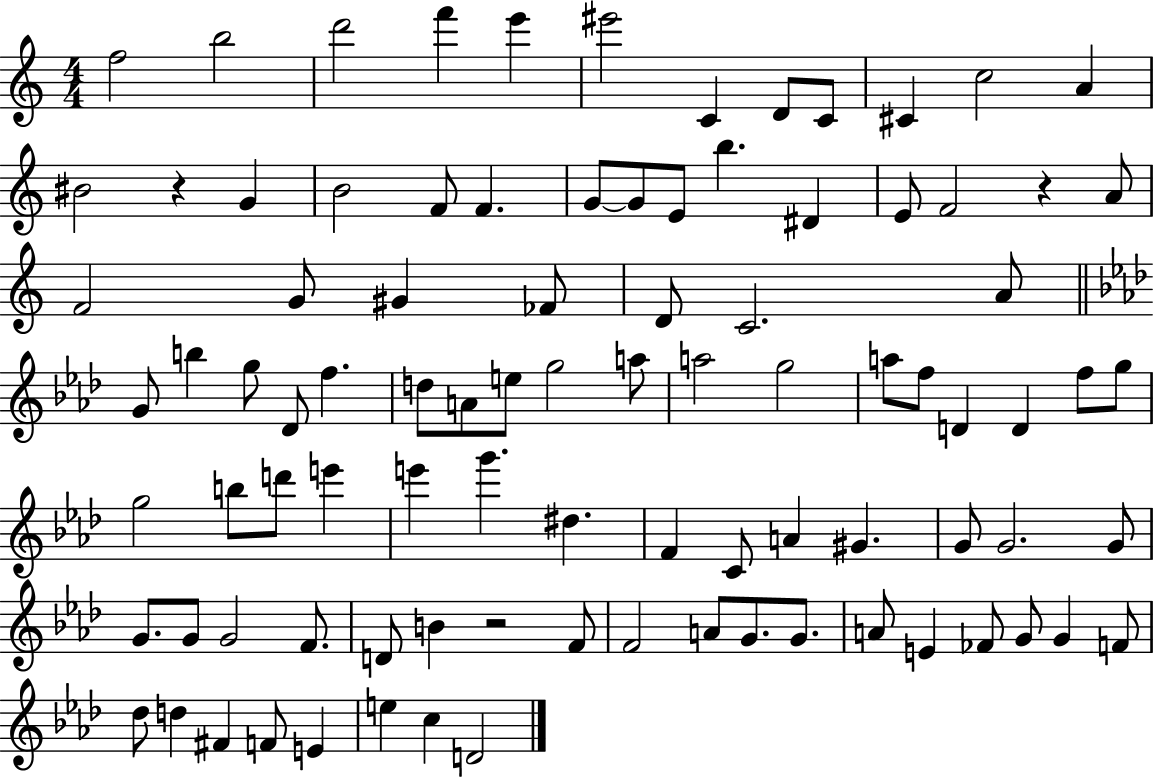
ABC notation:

X:1
T:
M:4/4
L:1/8
K:C
f4 b4 | d'4 f'2 e'2 | ^e'4 C2 D C | ^C2 =c4 A2 |
^B4 z2 G2 | B4 F F3 | G- G E b3 ^D2 | E F4 z2 A |
F4 G ^G2 _F | D C6 A ||
K:Fm
G =b2 g D f3 | =d =A =e g4 =a | =a4 g4 | =a f =D2 =D2 f g |
g4 =b =d' =e'2 | =e'2 g'3 ^d3 | F2 C =A2 ^G3 | G G6 G |
G3/2 G G4 F3/2 | =D =B2 z4 F | F4 =A G3/2 G3/2 | =A =E2 _F G G2 =F |
d =d2 ^F2 =F =E2 | =e2 c2 =D4 |]